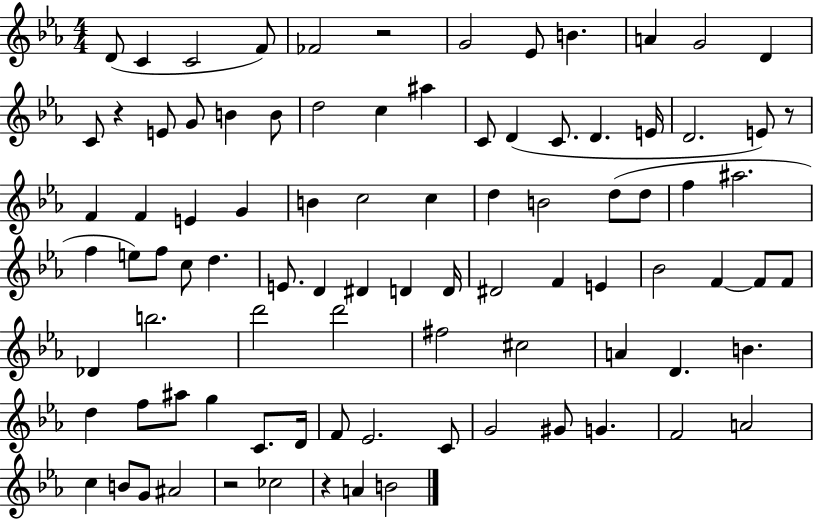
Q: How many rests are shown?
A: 5